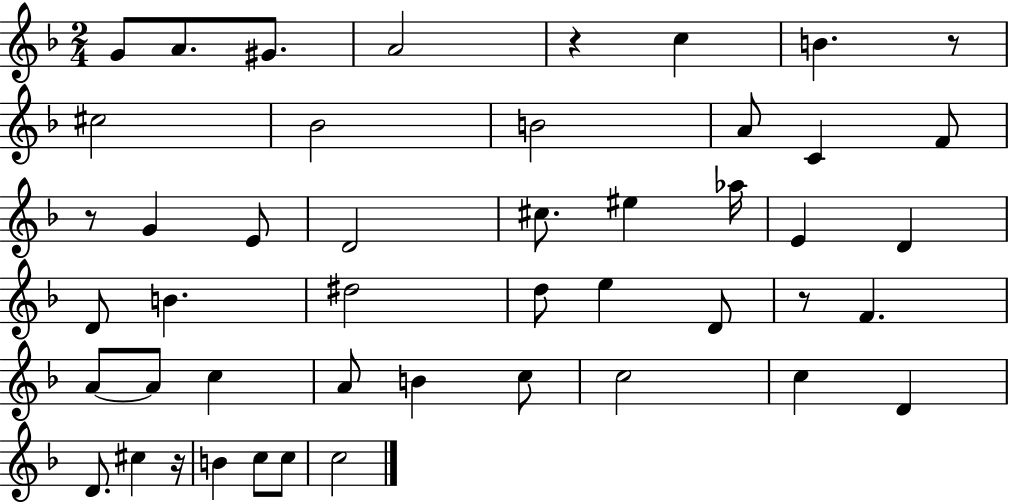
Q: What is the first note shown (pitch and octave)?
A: G4